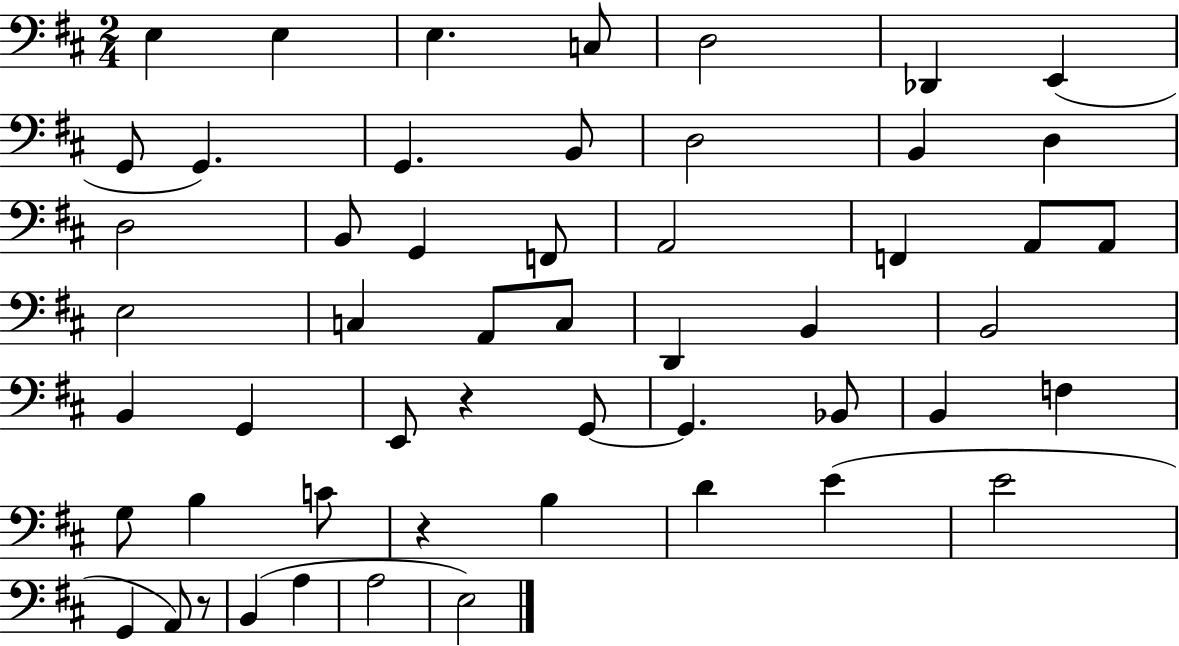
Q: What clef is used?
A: bass